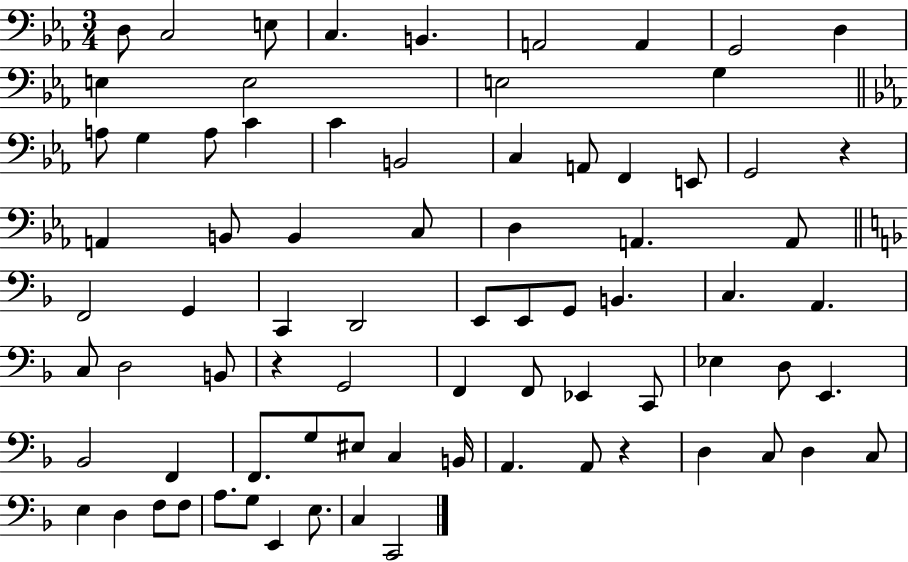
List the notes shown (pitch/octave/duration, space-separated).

D3/e C3/h E3/e C3/q. B2/q. A2/h A2/q G2/h D3/q E3/q E3/h E3/h G3/q A3/e G3/q A3/e C4/q C4/q B2/h C3/q A2/e F2/q E2/e G2/h R/q A2/q B2/e B2/q C3/e D3/q A2/q. A2/e F2/h G2/q C2/q D2/h E2/e E2/e G2/e B2/q. C3/q. A2/q. C3/e D3/h B2/e R/q G2/h F2/q F2/e Eb2/q C2/e Eb3/q D3/e E2/q. Bb2/h F2/q F2/e. G3/e E#3/e C3/q B2/s A2/q. A2/e R/q D3/q C3/e D3/q C3/e E3/q D3/q F3/e F3/e A3/e. G3/e E2/q E3/e. C3/q C2/h